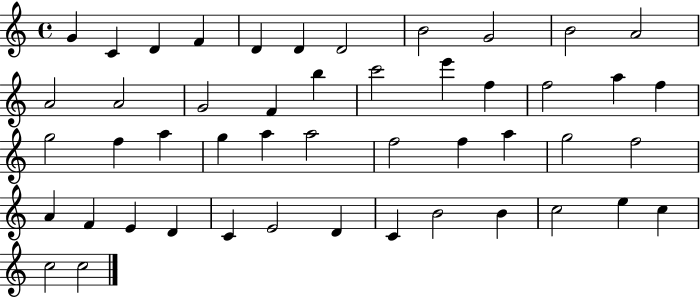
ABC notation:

X:1
T:
M:C
L:1/8
K:C
G2 C2 D2 F2 | D2 D2 D4 | B4 G4 | B4 A4 |
A4 A4 | G4 F2 b2 | c'4 e'2 f2 | f4 a2 f2 |
g4 f2 a2 | g2 a2 a4 | f4 f2 a2 | g4 f4 |
A2 F2 E2 D2 | C2 E4 D2 | C2 B4 B2 | c4 e2 c2 |
c4 c4 |]